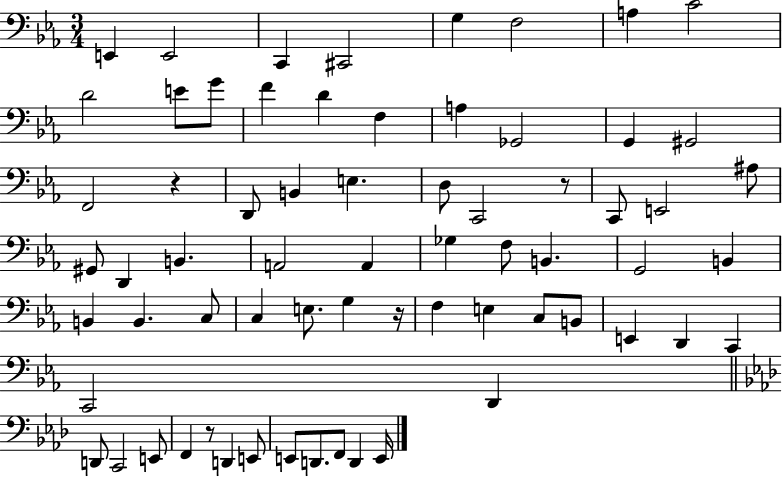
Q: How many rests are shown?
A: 4